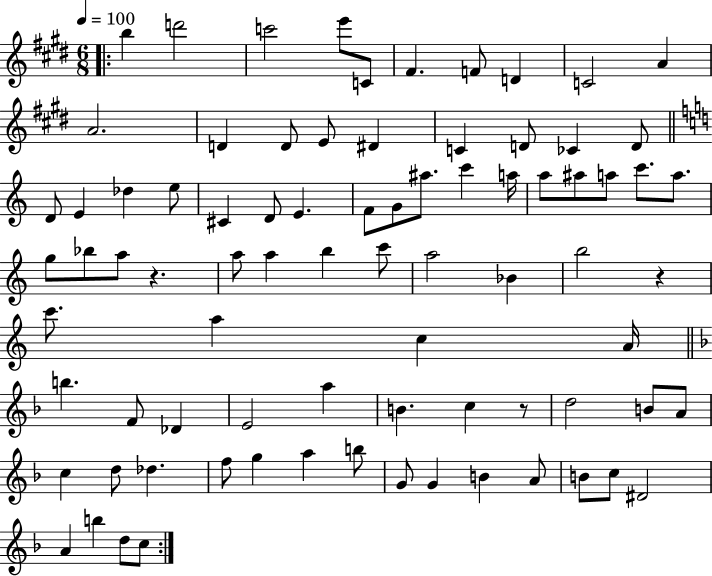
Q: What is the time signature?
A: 6/8